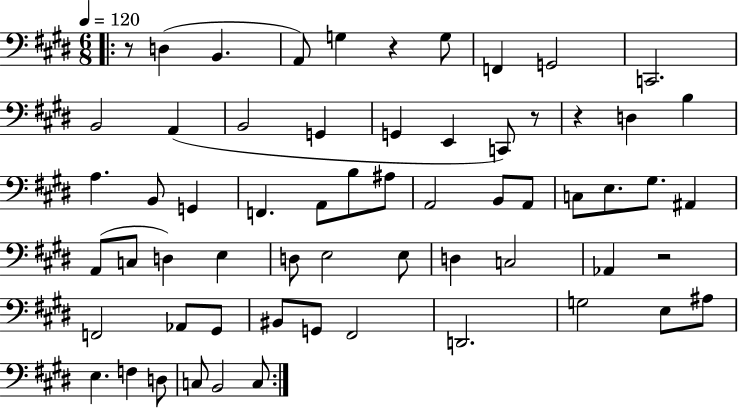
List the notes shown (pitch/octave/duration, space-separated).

R/e D3/q B2/q. A2/e G3/q R/q G3/e F2/q G2/h C2/h. B2/h A2/q B2/h G2/q G2/q E2/q C2/e R/e R/q D3/q B3/q A3/q. B2/e G2/q F2/q. A2/e B3/e A#3/e A2/h B2/e A2/e C3/e E3/e. G#3/e. A#2/q A2/e C3/e D3/q E3/q D3/e E3/h E3/e D3/q C3/h Ab2/q R/h F2/h Ab2/e G#2/e B#2/e G2/e F#2/h D2/h. G3/h E3/e A#3/e E3/q. F3/q D3/e C3/e B2/h C3/e